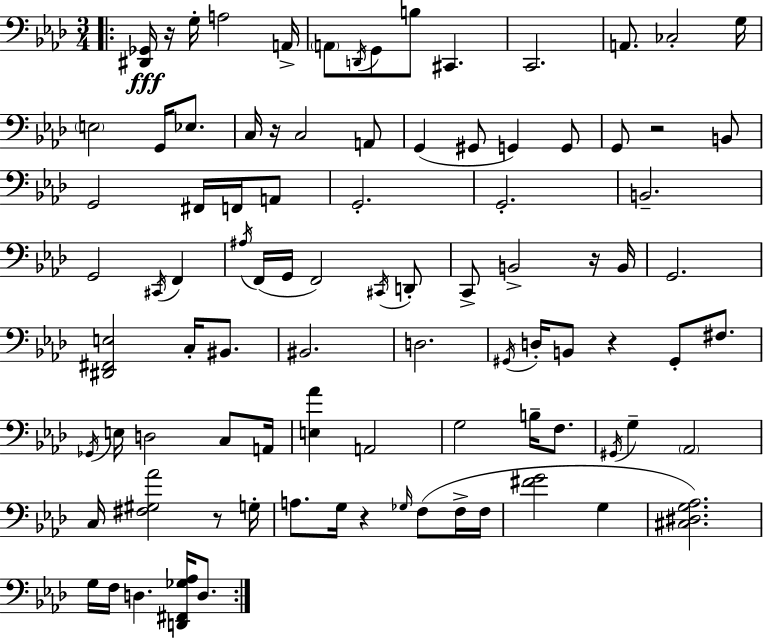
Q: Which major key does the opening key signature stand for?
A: Ab major